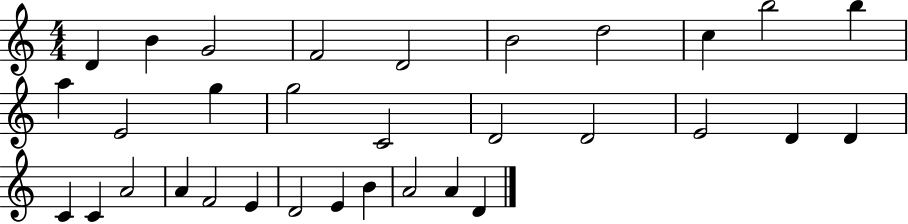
X:1
T:
M:4/4
L:1/8
K:C
D2 B2 G4 | F4 D4 | B4 d4 | c2 b4 b2 |
a2 E4 g2 | g4 C4 | D4 D4 | E4 D2 D2 |
C2 C2 A4 | A2 F4 E2 | D4 E2 B2 | A4 A2 D2 |]